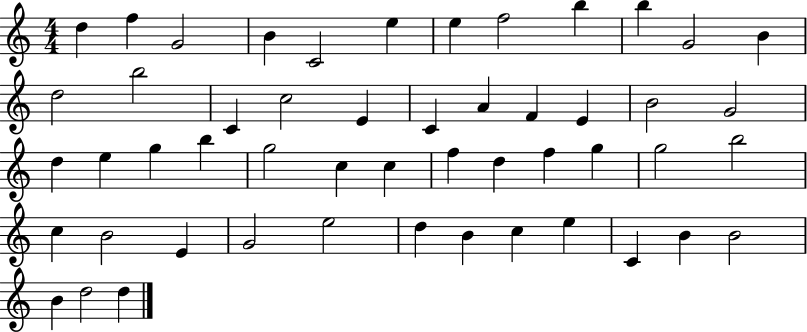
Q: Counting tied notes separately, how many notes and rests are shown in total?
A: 51